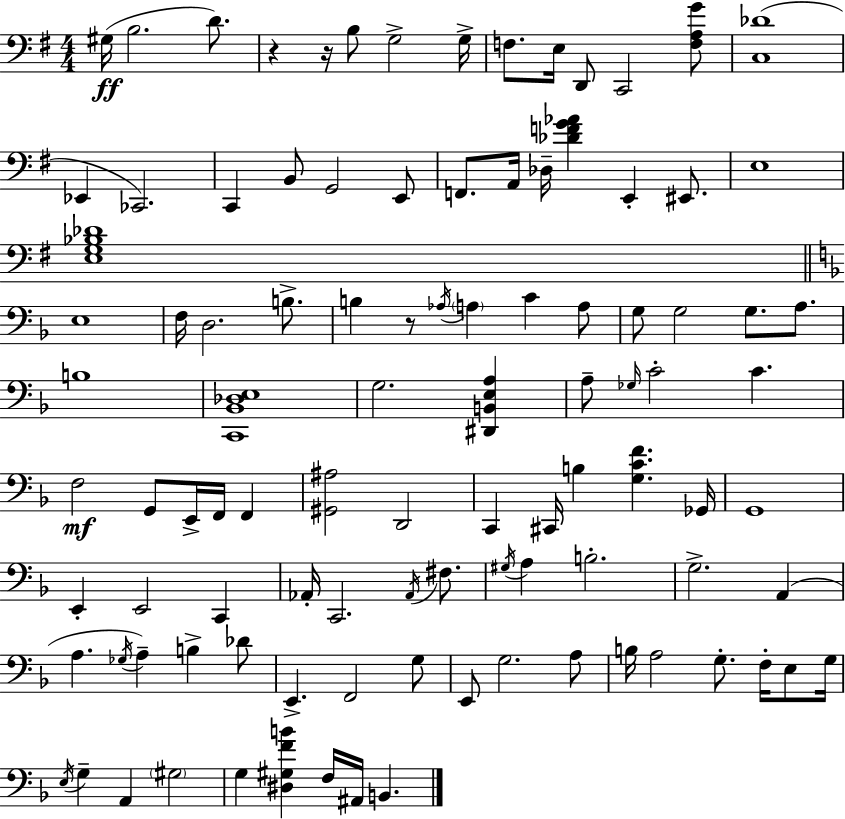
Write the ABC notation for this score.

X:1
T:
M:4/4
L:1/8
K:G clef=bass
(!ff!^G,/2 B,6 D3/2) | z2 z/2 B, !accent!G,4 !accent!G,/2 | =F,3/2 E,/2 D,, C,,4 [=F,A,G] | ([C,_D]8 |
_E,,2 _C,,6) | C,,2 B,, G,,4 E,, | =F,,3/2 A,,/2 !tenuto!_D,/2 [_D=FG_A]2 .E,,2 ^E,,3/2 | E,8 |
[E,G,_B,_D]8 ||
K:F clef=bass
E,8 | F,/2 D,6 !accent!=B,3/2 | =B,2 z {/_A,/2} =A,2 C2 =A, | G, G,4 G,3/2 A,3/2 |
=B,8 | [C,,B,,_D,E,]8 | G,6 [^D,,=B,,E,A,]2 | !tenuto!A, {_G,/2} .C4 C3 |
!mf!F,4 G,, !accent!E,,/2 F,,/2 F,,2 | [^G,,^A,]4 D,,4 | C,,2 ^C,,/2 =B,2 [G,=CF]3 _G,,/2 | G,,8 |
.E,,2 E,,4 C,,2 | ._A,,/2 C,,6 {/_A,,/2} ^F,3/2 | {/^G,/2} A,2 .=B,6 | !accent!G,6 (A,,2 |
A,3 {/_G,/2} !tenuto!A,2) !accent!=B,2 _D | !accent!E,,3 F,,4 G, | E,, G,6 A, | =B,/2 A,4 .G,3/2 .F,/2 E, G,/2 |
{/E,/2} !tenuto!G,2 A,,2 ^G,4 | G,2 [^D,^G,F=B]2 F,/2 ^A,,/2 =B,,3 |]